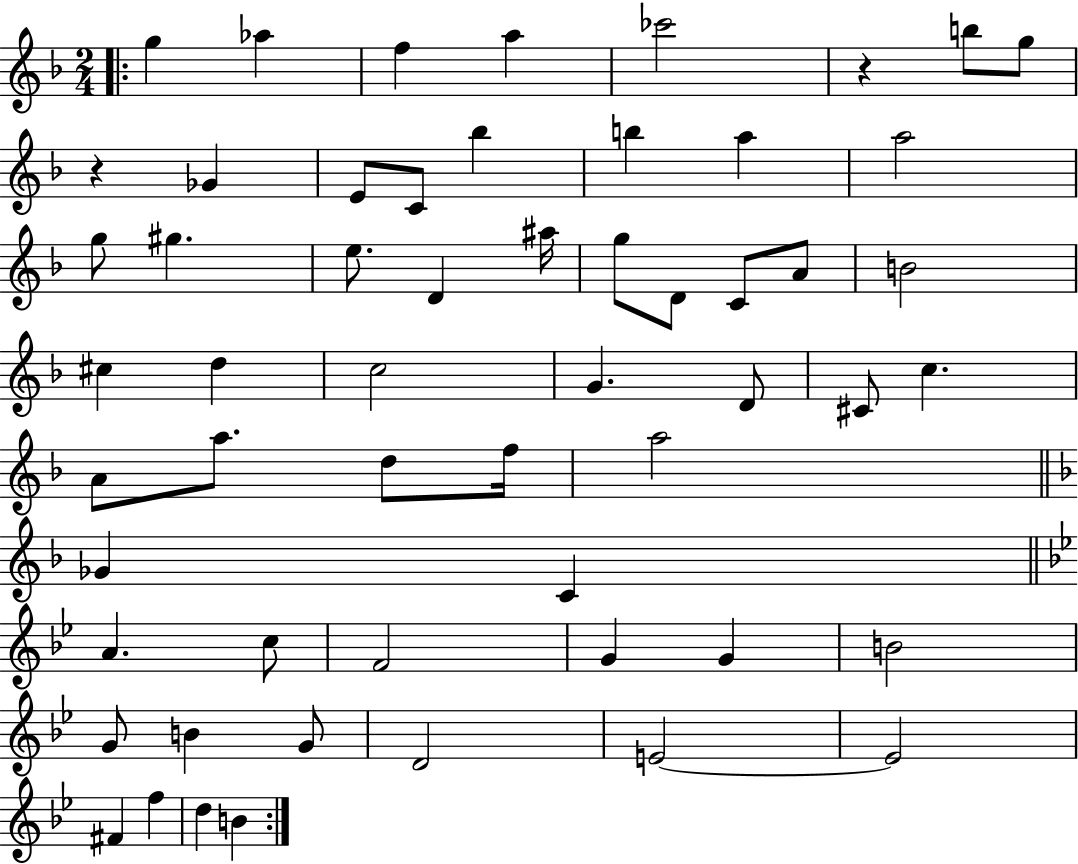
{
  \clef treble
  \numericTimeSignature
  \time 2/4
  \key f \major
  \repeat volta 2 { \bar ".|:" g''4 aes''4 | f''4 a''4 | ces'''2 | r4 b''8 g''8 | \break r4 ges'4 | e'8 c'8 bes''4 | b''4 a''4 | a''2 | \break g''8 gis''4. | e''8. d'4 ais''16 | g''8 d'8 c'8 a'8 | b'2 | \break cis''4 d''4 | c''2 | g'4. d'8 | cis'8 c''4. | \break a'8 a''8. d''8 f''16 | a''2 | \bar "||" \break \key d \minor ges'4 c'4 | \bar "||" \break \key bes \major a'4. c''8 | f'2 | g'4 g'4 | b'2 | \break g'8 b'4 g'8 | d'2 | e'2~ | e'2 | \break fis'4 f''4 | d''4 b'4 | }
}